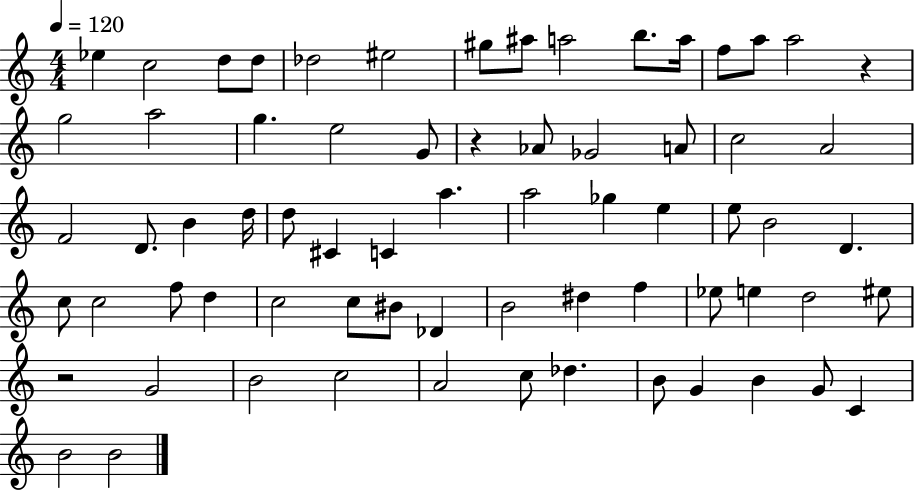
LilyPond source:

{
  \clef treble
  \numericTimeSignature
  \time 4/4
  \key c \major
  \tempo 4 = 120
  ees''4 c''2 d''8 d''8 | des''2 eis''2 | gis''8 ais''8 a''2 b''8. a''16 | f''8 a''8 a''2 r4 | \break g''2 a''2 | g''4. e''2 g'8 | r4 aes'8 ges'2 a'8 | c''2 a'2 | \break f'2 d'8. b'4 d''16 | d''8 cis'4 c'4 a''4. | a''2 ges''4 e''4 | e''8 b'2 d'4. | \break c''8 c''2 f''8 d''4 | c''2 c''8 bis'8 des'4 | b'2 dis''4 f''4 | ees''8 e''4 d''2 eis''8 | \break r2 g'2 | b'2 c''2 | a'2 c''8 des''4. | b'8 g'4 b'4 g'8 c'4 | \break b'2 b'2 | \bar "|."
}